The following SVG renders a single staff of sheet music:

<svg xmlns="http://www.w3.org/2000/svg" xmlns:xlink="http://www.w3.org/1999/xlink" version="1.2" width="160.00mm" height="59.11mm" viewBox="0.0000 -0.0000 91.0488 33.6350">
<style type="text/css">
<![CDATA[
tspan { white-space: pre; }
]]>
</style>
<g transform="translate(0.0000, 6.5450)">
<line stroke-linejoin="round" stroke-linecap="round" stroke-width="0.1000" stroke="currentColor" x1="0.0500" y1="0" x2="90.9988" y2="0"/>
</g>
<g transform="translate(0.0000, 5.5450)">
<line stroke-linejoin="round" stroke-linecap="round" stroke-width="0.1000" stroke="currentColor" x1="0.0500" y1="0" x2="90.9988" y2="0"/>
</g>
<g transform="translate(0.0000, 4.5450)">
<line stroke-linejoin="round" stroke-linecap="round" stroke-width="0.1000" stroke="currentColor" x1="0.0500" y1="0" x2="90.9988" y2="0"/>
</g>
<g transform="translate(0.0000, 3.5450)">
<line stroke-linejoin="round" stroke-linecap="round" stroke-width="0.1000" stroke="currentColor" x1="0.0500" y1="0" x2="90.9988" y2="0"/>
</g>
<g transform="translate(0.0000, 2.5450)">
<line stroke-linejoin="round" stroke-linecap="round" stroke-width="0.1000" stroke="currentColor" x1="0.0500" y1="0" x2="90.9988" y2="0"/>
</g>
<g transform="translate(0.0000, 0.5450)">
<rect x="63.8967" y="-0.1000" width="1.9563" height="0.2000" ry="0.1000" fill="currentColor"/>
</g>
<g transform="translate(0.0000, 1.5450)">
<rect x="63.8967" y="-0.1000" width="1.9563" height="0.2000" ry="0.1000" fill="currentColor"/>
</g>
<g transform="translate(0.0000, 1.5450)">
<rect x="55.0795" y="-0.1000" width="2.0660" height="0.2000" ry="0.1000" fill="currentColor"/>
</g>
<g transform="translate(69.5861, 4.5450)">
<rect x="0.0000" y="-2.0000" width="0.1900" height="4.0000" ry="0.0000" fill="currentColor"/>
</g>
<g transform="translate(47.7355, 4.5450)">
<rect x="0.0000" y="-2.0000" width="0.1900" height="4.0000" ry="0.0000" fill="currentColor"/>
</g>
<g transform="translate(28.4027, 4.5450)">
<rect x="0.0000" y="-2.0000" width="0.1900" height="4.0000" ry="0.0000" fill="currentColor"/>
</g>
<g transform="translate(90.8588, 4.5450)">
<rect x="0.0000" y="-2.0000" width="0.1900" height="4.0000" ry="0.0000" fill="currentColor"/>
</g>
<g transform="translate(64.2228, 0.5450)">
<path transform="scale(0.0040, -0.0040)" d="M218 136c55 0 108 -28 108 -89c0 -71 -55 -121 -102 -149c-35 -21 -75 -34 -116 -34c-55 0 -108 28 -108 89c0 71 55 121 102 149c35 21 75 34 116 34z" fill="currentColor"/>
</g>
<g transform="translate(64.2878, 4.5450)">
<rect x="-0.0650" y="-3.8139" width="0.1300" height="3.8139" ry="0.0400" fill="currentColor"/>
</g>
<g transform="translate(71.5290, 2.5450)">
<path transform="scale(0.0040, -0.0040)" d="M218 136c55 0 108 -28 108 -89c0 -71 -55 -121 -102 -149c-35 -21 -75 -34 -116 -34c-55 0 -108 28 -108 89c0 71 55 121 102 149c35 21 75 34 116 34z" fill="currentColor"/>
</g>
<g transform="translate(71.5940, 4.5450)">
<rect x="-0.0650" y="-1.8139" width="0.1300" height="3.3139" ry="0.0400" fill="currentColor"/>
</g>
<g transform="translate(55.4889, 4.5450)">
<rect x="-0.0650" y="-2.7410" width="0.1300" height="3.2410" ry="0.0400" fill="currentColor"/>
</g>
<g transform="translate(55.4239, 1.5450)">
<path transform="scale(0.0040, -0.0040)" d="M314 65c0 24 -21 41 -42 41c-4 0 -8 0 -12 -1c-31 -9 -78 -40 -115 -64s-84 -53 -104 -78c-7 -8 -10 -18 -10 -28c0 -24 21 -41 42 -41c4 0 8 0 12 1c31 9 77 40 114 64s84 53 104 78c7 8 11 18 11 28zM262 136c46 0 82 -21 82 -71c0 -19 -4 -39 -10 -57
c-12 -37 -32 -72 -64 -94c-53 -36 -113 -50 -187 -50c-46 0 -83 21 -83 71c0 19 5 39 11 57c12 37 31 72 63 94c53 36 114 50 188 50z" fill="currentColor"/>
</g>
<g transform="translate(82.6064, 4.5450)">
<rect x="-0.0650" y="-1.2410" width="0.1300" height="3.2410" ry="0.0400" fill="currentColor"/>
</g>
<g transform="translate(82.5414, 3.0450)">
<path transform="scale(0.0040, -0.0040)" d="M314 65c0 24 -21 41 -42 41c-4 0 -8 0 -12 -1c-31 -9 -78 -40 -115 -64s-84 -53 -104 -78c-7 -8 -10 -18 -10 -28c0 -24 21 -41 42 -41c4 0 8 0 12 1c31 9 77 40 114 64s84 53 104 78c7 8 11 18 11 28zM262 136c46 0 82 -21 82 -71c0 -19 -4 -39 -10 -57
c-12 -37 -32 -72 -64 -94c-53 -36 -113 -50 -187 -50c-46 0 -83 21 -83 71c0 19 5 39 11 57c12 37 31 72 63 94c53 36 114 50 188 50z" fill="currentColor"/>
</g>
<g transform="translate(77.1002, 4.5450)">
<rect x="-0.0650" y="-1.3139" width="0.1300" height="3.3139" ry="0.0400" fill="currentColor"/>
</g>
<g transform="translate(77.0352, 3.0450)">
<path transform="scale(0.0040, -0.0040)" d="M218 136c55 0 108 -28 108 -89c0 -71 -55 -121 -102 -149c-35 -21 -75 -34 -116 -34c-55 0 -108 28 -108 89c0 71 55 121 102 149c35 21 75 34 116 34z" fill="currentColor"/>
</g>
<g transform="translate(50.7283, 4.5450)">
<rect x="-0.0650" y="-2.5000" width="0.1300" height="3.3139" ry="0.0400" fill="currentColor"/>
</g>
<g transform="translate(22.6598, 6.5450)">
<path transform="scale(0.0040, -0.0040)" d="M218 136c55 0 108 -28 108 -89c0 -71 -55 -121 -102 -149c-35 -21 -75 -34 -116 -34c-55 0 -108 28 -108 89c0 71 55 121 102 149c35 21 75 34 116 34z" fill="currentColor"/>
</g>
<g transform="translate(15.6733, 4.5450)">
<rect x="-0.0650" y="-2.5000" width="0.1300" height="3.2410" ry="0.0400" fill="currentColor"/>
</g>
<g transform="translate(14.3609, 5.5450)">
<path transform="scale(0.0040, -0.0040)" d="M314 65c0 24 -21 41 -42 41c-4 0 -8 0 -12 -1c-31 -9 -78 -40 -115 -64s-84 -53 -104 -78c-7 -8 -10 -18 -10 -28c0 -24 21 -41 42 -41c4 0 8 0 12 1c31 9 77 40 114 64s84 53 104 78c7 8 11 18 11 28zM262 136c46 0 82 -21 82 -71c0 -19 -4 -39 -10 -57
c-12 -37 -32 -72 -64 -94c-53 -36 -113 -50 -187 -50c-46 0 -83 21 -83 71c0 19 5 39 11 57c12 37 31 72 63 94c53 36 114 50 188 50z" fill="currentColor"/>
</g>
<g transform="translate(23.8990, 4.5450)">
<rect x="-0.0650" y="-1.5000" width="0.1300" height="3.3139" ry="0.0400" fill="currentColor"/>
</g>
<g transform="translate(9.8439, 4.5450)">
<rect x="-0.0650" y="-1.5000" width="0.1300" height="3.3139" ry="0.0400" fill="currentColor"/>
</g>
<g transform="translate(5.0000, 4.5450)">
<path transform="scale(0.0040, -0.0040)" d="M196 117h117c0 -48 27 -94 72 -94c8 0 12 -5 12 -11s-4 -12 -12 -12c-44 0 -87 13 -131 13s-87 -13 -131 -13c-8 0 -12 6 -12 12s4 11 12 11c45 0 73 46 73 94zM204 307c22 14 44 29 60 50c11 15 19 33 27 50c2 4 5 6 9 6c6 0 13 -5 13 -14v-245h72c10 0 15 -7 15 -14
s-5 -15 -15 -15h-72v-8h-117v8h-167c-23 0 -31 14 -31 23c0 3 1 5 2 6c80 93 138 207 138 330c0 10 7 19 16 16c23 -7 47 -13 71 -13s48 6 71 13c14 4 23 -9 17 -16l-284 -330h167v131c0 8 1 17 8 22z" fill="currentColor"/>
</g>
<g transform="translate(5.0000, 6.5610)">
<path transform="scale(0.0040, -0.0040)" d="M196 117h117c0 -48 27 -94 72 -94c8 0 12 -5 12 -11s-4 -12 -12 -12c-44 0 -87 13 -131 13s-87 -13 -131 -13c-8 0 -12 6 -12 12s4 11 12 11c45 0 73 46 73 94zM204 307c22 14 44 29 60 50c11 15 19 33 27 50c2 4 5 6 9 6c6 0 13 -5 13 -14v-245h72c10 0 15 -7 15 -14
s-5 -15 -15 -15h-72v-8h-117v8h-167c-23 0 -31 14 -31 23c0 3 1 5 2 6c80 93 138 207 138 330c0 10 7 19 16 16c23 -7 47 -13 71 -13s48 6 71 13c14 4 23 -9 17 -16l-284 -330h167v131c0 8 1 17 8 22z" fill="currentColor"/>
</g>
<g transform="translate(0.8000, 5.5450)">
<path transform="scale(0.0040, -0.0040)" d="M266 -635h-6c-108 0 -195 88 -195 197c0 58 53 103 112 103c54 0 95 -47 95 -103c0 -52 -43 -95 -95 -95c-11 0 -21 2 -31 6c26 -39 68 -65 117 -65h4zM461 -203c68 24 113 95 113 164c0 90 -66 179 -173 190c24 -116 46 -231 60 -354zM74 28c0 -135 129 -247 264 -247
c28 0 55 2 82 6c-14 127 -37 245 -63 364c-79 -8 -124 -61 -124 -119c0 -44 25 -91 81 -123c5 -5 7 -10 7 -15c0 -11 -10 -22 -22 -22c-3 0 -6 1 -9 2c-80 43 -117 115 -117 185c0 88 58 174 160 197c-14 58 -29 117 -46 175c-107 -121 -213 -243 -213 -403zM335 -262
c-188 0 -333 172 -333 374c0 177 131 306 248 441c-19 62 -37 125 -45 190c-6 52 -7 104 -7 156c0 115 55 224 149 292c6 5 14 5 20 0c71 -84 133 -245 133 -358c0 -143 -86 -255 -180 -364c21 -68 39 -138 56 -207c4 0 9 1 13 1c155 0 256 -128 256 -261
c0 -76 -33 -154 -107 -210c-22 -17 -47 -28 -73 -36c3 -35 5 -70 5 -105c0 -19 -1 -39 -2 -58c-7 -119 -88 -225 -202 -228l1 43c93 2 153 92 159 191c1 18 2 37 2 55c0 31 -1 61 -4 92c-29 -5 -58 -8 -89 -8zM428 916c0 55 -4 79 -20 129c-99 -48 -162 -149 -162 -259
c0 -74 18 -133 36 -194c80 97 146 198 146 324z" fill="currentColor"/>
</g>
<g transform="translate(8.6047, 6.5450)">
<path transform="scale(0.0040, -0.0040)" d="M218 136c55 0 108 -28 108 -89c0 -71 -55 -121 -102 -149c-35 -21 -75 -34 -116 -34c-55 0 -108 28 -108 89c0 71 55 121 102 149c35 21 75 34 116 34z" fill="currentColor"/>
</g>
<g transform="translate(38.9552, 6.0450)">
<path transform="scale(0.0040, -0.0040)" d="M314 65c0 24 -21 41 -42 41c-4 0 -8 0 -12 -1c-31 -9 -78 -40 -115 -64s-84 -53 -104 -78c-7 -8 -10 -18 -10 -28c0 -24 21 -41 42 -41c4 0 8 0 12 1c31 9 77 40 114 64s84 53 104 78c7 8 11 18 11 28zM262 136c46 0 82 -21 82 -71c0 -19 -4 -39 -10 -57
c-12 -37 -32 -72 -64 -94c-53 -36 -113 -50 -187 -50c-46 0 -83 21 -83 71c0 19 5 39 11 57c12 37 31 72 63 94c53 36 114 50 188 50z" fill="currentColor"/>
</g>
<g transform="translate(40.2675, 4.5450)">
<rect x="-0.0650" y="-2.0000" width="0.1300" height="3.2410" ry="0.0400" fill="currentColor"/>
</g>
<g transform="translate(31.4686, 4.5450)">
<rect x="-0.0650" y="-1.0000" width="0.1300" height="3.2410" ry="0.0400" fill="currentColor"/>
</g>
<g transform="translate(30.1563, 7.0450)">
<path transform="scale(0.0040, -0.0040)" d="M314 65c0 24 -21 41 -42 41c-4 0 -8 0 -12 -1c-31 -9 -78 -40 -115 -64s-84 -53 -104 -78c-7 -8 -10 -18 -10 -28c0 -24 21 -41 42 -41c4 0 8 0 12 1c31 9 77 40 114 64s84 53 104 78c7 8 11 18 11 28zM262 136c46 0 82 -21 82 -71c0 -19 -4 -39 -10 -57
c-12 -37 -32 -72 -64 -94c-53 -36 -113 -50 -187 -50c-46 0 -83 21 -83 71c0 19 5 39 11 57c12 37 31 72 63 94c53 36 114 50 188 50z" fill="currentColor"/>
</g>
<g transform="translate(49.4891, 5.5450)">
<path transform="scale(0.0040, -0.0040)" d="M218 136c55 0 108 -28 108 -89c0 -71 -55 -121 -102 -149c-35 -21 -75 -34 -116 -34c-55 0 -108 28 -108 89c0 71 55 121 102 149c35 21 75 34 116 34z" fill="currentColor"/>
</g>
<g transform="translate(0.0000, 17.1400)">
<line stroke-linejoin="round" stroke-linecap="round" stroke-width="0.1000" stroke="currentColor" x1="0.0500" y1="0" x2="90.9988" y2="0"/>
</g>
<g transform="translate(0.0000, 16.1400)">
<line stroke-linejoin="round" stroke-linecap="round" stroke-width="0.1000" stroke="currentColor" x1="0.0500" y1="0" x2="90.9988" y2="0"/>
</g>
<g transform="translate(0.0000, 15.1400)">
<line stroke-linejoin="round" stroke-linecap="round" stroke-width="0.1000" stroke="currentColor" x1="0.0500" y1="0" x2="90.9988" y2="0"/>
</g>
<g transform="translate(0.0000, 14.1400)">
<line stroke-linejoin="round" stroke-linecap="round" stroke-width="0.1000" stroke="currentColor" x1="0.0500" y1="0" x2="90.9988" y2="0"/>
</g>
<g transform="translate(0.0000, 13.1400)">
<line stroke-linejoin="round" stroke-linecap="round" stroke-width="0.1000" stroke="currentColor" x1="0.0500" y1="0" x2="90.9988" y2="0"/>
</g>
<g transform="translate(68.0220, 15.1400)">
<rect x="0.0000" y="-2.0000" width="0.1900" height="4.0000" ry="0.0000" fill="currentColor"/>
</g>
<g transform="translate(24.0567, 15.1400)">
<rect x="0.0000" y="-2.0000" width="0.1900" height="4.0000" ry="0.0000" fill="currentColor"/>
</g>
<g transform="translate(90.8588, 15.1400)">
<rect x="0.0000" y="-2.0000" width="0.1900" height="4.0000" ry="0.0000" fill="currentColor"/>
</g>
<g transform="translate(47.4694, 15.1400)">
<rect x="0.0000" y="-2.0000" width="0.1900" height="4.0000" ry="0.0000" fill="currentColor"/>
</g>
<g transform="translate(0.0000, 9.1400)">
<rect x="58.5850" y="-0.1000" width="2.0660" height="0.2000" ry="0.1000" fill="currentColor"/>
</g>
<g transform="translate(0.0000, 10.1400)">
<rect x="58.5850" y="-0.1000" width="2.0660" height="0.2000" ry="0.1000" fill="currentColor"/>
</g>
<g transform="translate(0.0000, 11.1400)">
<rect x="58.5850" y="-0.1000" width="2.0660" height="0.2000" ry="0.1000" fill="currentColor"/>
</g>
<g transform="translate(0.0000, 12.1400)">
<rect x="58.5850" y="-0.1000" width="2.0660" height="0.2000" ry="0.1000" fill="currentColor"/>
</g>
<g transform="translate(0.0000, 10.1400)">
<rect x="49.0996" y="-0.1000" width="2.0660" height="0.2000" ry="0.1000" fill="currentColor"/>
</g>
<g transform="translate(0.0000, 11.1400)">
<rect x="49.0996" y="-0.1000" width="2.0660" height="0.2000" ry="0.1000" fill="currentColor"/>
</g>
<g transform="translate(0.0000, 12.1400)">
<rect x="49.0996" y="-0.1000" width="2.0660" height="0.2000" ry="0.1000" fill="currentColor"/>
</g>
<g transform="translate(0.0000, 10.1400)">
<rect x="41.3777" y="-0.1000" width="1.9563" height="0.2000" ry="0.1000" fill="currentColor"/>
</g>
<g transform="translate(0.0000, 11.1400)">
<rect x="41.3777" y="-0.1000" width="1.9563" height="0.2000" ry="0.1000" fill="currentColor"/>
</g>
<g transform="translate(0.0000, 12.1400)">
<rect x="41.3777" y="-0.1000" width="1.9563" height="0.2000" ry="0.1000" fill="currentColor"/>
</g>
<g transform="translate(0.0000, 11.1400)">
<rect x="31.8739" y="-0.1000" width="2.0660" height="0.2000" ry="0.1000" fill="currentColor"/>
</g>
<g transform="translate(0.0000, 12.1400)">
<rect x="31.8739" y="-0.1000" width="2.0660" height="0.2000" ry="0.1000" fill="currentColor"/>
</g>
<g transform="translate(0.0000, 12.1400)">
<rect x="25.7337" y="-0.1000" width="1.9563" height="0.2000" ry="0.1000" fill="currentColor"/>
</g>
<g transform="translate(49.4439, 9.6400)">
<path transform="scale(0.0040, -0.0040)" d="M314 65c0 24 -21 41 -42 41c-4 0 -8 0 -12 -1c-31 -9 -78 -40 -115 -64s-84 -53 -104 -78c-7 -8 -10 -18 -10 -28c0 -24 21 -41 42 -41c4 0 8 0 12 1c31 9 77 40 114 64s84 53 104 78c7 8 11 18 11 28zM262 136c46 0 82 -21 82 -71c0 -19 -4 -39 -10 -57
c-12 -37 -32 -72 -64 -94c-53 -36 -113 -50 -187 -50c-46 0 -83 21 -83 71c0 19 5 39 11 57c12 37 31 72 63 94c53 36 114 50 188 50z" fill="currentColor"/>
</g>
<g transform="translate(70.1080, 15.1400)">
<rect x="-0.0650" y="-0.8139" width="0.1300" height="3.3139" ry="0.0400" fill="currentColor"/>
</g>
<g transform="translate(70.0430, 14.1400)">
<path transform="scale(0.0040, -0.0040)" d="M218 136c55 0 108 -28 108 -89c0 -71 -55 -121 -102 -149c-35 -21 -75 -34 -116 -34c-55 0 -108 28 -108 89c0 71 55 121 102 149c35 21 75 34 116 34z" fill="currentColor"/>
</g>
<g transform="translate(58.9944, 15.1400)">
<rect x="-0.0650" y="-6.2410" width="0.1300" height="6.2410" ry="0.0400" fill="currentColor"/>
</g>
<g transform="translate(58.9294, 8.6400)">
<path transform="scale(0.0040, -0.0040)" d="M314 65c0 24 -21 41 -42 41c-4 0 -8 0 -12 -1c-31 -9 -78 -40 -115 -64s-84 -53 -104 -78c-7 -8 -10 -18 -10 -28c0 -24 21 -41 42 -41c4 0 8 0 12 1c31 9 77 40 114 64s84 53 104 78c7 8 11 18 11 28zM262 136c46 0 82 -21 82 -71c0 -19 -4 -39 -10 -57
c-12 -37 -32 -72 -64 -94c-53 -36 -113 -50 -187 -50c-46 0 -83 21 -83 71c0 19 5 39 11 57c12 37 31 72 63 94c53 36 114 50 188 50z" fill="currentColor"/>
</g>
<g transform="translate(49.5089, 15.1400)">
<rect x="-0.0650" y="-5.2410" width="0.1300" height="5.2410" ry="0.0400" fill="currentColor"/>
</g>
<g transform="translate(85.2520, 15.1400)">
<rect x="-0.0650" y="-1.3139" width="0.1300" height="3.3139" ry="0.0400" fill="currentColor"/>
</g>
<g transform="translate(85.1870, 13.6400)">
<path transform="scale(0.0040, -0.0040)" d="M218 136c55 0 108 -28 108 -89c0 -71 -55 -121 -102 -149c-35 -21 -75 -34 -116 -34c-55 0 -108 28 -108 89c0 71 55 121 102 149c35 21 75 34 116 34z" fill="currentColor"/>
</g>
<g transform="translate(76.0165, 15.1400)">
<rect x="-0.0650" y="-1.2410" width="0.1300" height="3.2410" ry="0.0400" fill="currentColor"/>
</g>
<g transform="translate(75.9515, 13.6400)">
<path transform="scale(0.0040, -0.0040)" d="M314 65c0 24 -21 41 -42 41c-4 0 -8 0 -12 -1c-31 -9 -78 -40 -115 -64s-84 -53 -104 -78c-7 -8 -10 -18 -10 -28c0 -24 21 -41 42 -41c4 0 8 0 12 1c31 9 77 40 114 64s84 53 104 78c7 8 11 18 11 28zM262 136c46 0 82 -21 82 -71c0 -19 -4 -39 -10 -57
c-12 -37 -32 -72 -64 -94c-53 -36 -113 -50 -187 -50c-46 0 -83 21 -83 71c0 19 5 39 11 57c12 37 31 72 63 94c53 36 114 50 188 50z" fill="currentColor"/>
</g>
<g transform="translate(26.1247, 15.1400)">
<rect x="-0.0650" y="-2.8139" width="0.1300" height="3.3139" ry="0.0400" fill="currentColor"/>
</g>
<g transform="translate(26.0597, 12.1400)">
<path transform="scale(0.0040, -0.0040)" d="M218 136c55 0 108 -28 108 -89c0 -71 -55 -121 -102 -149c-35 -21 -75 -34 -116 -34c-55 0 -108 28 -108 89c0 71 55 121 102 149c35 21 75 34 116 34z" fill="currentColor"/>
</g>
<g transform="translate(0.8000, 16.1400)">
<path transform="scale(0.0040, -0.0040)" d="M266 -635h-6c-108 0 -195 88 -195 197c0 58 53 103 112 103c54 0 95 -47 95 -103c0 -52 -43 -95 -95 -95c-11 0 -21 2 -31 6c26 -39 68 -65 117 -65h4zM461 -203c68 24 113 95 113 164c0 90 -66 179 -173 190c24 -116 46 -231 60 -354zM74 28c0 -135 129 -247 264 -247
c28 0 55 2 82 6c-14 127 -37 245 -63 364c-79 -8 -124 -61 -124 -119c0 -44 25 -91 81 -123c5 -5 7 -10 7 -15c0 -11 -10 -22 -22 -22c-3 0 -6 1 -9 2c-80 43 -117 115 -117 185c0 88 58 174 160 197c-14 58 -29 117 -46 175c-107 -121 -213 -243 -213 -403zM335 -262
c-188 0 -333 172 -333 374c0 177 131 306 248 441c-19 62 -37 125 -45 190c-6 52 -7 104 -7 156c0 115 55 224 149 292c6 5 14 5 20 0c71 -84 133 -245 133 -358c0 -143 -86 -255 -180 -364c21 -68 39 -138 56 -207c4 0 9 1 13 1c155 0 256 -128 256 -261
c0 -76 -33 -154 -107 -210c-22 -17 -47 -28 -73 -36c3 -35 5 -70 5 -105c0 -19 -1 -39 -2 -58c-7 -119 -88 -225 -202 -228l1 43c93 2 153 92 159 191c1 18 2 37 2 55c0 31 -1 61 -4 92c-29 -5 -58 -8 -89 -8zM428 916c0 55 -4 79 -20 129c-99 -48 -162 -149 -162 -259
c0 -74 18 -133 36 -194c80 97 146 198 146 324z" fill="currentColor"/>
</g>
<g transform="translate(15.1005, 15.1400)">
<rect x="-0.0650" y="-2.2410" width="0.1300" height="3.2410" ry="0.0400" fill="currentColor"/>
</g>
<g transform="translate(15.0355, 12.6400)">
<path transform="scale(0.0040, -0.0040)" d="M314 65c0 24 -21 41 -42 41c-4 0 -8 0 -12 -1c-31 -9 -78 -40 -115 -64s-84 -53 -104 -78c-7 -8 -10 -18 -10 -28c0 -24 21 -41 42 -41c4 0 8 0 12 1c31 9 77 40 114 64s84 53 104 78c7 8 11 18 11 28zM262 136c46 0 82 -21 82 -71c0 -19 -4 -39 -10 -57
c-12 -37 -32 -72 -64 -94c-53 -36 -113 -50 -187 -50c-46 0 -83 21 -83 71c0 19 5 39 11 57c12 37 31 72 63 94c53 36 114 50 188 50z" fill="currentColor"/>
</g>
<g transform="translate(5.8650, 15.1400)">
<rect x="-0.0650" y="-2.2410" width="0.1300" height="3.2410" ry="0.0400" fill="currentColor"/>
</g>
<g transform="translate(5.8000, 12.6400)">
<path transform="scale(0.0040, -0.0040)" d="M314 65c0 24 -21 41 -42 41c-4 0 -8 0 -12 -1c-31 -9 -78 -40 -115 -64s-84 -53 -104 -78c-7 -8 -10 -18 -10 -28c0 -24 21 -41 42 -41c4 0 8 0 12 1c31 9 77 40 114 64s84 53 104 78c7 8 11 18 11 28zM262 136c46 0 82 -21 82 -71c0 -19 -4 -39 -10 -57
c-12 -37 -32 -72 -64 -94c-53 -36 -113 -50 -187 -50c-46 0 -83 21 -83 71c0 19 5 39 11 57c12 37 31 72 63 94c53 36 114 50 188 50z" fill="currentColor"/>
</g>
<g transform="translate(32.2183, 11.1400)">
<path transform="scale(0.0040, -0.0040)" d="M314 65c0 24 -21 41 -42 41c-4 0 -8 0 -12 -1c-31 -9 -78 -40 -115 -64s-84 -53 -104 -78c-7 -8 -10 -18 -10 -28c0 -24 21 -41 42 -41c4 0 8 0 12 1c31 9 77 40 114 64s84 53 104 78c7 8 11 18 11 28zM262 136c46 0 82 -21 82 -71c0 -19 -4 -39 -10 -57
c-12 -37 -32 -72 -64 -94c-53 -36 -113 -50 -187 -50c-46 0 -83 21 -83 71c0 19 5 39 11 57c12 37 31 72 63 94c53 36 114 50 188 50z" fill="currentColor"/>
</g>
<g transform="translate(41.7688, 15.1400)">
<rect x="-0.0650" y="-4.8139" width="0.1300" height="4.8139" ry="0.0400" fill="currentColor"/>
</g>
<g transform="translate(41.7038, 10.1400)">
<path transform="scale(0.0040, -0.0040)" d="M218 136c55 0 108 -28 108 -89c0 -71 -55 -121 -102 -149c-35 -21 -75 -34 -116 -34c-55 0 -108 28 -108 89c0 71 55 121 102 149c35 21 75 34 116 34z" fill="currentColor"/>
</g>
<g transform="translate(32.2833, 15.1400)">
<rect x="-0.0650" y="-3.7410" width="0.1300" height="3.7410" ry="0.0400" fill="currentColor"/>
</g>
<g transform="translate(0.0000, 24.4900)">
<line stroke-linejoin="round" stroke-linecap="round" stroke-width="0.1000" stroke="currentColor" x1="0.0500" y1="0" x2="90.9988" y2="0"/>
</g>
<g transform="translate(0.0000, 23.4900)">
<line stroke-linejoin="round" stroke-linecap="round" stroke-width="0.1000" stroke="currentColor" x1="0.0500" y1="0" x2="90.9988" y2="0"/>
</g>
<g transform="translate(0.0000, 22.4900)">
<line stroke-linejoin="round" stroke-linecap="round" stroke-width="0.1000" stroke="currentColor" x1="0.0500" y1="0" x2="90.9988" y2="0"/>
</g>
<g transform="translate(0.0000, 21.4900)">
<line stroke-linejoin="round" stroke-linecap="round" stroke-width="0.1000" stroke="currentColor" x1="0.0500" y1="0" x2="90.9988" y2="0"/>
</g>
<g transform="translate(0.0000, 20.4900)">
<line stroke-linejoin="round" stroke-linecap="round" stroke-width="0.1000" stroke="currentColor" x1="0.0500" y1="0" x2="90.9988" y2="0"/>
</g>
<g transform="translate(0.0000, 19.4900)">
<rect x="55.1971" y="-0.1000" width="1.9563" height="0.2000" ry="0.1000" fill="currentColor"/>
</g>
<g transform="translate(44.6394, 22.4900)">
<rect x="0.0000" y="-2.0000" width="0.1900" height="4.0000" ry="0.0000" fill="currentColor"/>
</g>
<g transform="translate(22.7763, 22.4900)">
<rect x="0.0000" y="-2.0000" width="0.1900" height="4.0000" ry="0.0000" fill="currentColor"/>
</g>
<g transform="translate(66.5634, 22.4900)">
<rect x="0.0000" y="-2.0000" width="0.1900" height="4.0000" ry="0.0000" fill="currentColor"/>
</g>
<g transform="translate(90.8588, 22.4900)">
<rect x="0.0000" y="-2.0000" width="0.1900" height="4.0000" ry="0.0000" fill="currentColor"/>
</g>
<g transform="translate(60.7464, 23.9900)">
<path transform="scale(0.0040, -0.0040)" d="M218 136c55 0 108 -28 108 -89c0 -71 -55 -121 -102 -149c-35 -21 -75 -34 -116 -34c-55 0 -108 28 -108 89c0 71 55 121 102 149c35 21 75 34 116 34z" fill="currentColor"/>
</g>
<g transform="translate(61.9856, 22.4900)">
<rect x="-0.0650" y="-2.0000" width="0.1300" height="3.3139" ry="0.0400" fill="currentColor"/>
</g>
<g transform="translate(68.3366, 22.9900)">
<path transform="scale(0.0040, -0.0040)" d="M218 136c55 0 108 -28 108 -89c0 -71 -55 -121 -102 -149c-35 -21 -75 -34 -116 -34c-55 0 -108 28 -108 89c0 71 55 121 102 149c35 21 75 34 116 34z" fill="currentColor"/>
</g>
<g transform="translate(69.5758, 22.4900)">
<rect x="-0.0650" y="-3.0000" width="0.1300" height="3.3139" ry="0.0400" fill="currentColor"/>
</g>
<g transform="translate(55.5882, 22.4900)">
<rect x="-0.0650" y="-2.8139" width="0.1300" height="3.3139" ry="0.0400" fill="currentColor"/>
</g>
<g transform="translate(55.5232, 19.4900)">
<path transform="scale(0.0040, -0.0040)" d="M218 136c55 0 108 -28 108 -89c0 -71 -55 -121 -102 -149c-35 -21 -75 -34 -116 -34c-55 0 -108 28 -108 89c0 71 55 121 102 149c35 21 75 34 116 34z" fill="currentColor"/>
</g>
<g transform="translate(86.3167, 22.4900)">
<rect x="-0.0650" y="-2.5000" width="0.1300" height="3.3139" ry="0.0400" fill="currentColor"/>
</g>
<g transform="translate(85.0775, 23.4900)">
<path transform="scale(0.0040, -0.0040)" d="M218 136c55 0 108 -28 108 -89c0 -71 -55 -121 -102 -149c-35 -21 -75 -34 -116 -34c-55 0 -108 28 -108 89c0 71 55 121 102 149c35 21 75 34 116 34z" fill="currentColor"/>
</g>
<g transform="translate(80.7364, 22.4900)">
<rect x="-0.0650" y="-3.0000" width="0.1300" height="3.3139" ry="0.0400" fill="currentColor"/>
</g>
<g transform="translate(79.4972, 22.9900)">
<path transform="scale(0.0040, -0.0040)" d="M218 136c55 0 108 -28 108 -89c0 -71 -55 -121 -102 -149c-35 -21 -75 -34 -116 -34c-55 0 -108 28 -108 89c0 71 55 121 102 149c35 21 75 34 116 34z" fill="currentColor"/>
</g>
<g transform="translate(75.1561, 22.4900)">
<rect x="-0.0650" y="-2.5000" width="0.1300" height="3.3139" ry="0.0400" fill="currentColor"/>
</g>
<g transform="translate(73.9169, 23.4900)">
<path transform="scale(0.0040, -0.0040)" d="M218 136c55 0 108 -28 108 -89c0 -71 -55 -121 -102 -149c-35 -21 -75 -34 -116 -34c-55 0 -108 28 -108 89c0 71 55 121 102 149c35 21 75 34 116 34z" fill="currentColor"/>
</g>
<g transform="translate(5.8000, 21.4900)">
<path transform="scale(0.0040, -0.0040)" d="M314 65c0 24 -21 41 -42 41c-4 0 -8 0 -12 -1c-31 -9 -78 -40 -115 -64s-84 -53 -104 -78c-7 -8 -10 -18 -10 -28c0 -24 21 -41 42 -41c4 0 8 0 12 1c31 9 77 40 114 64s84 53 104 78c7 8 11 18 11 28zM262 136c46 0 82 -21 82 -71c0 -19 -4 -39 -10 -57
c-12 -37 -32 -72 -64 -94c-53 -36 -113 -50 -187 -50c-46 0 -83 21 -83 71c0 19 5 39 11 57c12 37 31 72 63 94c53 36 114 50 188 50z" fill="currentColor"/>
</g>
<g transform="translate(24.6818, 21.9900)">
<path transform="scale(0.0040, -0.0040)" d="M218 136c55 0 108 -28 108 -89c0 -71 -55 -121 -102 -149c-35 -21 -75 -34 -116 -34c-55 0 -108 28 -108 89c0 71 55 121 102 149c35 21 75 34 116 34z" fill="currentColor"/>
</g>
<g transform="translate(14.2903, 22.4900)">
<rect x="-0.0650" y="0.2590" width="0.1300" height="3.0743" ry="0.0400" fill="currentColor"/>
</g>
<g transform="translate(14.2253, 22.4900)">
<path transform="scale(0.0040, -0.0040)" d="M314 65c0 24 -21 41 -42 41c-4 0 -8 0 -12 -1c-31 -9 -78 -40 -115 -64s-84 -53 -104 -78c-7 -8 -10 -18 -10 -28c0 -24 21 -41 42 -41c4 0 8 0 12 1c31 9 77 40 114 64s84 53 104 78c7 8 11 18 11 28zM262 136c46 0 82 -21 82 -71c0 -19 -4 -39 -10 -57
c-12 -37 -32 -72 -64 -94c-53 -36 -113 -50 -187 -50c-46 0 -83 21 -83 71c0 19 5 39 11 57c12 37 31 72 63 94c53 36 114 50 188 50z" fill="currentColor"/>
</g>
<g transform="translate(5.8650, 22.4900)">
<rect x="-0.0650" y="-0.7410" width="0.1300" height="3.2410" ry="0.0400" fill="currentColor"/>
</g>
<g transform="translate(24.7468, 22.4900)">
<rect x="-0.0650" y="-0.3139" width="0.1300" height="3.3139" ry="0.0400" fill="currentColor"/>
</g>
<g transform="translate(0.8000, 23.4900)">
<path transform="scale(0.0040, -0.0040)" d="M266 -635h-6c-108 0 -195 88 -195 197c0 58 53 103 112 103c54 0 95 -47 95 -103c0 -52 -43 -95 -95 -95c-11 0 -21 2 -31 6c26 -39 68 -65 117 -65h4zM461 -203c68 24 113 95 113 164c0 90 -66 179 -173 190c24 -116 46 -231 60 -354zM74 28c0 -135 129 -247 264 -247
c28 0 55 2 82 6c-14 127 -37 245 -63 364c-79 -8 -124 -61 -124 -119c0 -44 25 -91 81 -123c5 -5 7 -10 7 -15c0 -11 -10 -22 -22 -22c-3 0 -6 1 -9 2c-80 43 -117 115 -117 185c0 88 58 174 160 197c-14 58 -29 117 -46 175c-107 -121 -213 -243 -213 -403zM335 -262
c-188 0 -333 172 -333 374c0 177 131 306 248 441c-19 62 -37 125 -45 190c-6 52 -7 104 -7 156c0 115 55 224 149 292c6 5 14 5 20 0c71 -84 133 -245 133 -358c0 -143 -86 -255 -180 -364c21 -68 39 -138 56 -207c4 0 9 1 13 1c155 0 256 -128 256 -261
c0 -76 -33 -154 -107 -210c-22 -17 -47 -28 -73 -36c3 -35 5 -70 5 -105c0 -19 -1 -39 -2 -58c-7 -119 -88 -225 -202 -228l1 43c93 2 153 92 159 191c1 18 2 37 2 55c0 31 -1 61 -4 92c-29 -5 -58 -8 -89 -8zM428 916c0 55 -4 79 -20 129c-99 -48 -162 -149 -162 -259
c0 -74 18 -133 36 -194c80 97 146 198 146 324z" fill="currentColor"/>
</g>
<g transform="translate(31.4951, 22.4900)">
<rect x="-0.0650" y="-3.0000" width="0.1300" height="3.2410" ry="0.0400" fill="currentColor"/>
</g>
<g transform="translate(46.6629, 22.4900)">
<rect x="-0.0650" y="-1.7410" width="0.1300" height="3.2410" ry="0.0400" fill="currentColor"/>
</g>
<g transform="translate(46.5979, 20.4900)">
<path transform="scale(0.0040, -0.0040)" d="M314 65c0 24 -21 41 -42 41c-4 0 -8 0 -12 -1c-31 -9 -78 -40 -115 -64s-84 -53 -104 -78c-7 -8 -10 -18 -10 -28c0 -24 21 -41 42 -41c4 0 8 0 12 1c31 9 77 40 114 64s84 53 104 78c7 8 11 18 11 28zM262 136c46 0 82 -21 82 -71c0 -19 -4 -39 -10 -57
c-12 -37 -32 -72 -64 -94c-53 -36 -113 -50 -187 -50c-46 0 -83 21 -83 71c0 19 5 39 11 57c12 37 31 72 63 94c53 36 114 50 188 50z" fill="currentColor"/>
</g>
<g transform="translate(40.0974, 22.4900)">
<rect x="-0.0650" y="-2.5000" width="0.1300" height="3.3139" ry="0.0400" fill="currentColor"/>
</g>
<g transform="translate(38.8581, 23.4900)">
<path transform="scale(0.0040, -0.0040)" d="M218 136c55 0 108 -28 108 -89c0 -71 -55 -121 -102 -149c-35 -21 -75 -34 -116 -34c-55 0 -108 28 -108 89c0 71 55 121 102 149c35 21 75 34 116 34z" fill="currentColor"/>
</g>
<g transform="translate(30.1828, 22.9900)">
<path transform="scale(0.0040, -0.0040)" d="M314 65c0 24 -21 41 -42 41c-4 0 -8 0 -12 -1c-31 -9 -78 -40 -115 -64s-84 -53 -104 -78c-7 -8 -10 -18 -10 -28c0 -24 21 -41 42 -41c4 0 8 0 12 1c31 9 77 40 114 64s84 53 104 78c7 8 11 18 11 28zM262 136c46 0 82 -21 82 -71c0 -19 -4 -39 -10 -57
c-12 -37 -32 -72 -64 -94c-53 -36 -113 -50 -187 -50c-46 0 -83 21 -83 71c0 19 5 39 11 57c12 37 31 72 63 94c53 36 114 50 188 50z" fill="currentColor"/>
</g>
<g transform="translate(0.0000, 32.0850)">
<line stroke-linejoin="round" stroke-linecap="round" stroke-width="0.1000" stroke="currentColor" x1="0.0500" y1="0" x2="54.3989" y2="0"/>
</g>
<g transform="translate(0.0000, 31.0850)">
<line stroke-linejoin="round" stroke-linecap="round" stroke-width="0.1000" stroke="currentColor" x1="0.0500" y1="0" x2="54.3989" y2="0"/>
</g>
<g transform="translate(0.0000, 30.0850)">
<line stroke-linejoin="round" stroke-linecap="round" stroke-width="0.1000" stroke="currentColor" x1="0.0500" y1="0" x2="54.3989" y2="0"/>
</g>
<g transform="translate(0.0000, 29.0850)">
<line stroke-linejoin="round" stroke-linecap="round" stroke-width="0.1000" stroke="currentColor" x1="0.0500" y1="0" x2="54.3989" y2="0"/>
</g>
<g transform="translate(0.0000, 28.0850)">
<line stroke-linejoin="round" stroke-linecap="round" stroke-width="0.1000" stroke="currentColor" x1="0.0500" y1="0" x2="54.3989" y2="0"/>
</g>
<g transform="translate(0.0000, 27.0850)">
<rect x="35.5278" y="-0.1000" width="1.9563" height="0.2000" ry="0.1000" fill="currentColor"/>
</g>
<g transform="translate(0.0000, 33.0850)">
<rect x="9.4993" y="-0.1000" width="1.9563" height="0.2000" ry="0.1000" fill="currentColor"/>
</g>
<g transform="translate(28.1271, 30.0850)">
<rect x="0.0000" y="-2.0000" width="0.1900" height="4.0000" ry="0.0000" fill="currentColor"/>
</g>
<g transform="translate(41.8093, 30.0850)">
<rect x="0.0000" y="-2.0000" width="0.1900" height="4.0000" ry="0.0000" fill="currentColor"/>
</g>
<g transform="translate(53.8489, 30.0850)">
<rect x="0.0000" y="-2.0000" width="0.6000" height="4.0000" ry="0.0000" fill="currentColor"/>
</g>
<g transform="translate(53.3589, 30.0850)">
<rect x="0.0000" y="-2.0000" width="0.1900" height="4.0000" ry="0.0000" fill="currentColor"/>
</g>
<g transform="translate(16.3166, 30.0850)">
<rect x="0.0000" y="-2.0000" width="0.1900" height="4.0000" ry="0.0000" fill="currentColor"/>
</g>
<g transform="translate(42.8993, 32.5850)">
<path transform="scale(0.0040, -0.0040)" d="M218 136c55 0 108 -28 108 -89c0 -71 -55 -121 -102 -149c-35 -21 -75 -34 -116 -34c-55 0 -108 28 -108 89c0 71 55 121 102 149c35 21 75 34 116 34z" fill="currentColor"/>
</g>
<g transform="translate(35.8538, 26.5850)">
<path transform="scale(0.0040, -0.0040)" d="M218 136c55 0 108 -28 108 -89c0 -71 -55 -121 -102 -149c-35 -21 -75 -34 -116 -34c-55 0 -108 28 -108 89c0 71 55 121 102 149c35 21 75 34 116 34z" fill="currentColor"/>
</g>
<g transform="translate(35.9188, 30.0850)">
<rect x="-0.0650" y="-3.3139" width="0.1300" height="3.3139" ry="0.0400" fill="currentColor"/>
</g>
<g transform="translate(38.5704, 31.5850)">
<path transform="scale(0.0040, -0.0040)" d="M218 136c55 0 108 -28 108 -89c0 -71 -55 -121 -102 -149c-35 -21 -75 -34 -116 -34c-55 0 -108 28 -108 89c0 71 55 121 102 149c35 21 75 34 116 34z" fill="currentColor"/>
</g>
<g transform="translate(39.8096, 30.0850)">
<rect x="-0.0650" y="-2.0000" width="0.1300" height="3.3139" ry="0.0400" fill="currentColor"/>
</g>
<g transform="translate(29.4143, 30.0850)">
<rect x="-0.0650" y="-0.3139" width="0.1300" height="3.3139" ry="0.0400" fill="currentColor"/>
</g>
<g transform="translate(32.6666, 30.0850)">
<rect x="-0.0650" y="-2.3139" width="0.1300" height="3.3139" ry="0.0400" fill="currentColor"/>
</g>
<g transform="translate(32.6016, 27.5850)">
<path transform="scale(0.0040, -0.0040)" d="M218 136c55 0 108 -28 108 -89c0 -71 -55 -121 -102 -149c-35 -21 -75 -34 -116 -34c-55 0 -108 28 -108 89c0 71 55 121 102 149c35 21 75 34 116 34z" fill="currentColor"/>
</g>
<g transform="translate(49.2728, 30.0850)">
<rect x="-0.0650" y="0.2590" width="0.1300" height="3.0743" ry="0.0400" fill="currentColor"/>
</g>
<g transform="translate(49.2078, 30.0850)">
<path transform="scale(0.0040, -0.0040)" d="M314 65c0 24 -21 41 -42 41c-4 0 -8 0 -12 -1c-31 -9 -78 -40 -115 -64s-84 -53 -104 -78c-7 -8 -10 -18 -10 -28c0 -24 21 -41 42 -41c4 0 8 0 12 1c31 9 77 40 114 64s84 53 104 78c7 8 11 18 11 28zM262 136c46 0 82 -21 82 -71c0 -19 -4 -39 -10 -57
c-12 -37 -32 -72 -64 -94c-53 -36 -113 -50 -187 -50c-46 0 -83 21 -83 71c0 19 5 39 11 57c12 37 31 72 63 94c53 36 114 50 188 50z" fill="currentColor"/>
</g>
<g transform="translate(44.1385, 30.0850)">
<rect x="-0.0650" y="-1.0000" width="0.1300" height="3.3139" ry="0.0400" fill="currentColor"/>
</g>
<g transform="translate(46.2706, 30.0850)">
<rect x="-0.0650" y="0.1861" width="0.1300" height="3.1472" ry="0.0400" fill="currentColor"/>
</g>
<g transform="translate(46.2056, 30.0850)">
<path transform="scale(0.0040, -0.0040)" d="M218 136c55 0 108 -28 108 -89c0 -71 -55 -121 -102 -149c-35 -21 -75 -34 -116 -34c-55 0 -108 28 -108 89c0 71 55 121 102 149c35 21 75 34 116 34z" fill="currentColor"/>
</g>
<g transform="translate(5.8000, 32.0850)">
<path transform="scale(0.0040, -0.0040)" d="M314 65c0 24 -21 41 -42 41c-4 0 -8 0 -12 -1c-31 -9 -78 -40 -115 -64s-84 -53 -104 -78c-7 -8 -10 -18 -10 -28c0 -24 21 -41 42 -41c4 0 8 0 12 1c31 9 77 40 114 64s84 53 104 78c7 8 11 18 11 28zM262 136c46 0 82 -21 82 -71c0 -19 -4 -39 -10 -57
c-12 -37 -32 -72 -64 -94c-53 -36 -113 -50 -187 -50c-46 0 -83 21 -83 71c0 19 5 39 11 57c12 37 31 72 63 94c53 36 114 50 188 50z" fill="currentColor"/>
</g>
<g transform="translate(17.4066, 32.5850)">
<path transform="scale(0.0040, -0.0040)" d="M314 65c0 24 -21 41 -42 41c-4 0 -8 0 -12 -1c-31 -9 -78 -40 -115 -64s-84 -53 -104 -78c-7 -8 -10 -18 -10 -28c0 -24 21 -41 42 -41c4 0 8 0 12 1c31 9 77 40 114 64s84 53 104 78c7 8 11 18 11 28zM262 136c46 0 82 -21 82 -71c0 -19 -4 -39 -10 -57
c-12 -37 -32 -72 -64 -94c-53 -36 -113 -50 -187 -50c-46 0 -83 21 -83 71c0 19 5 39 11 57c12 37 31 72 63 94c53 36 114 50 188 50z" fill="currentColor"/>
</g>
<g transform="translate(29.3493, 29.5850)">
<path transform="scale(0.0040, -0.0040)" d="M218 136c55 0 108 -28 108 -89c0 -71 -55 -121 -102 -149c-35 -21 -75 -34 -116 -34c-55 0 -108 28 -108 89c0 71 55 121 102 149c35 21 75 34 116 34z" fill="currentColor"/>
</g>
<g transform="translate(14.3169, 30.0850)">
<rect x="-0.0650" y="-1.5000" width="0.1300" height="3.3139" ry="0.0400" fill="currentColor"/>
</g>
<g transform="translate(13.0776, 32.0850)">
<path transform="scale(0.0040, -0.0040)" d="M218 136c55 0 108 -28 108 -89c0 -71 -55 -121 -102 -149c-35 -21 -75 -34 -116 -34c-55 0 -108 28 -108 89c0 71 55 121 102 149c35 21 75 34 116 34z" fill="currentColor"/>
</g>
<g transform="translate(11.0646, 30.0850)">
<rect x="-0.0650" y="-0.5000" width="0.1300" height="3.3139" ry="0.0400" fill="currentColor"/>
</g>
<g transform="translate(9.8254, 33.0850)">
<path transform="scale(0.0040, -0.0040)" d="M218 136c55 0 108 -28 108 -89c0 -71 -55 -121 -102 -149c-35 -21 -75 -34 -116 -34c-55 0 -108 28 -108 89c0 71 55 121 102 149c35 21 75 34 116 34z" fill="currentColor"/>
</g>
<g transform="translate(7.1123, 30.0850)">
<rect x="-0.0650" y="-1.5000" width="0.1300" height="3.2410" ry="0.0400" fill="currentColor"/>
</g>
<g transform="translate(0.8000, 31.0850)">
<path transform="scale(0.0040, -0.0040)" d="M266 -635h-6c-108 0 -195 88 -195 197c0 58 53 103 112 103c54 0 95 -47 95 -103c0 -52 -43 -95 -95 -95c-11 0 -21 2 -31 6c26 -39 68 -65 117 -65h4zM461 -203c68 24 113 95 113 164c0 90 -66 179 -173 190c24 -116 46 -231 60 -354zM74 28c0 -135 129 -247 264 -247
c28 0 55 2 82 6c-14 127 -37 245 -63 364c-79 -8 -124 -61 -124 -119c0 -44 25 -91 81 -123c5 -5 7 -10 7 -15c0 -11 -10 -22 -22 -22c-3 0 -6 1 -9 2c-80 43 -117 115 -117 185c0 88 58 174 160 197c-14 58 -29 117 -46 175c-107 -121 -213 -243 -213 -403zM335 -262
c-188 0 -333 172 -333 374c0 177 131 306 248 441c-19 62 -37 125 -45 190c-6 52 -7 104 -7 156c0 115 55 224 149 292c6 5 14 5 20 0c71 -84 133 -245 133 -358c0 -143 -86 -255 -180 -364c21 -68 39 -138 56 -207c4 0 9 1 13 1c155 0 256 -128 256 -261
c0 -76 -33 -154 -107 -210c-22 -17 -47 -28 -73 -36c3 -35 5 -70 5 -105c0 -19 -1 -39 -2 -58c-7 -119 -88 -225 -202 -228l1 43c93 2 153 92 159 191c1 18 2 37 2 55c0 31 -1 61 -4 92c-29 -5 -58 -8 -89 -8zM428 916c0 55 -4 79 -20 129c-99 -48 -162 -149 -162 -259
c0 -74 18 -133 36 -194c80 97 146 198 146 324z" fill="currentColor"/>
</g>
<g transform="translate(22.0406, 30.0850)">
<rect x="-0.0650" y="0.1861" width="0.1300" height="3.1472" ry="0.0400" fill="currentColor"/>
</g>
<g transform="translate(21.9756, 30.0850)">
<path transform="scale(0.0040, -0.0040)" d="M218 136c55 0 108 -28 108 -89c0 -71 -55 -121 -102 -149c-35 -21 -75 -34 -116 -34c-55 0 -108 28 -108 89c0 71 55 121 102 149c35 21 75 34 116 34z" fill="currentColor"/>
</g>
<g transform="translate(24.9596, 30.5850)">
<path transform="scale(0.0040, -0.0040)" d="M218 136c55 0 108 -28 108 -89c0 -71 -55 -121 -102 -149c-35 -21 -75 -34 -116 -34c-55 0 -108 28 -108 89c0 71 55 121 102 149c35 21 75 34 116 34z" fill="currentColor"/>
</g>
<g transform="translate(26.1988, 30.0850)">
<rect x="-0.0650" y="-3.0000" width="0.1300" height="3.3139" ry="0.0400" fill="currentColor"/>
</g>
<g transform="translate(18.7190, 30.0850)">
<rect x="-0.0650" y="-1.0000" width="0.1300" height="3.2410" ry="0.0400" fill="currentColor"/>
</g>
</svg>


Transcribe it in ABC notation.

X:1
T:
M:4/4
L:1/8
K:C
E2 G4 E2 | D4 F4 | G2 a4 c'2 | f2 e2 e4 |
g4 g4 | a2 c'4 e'2 | f'4 a'4 | d2 e4 e2 |
d4 B4 | c2 A4 G2 | f4 a2 F2 | A2 G2 A2 G2 |
E4 C2 E2 | D4 B2 A2 | c2 g2 b2 F2 | D2 B2 B4 |]